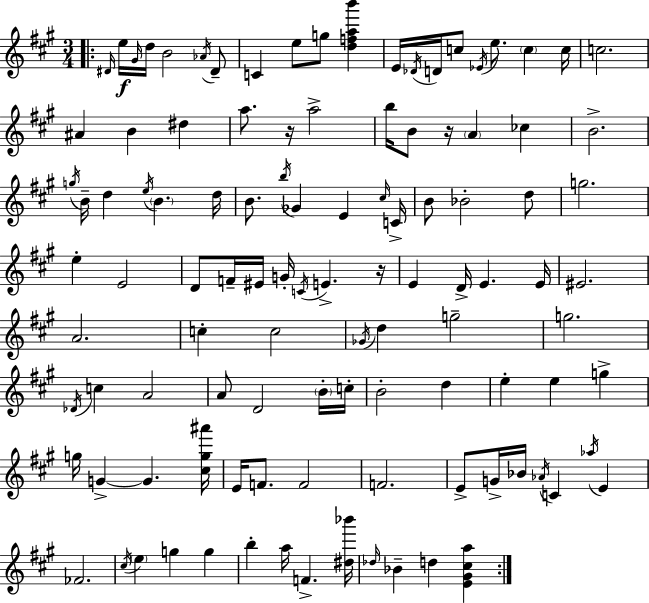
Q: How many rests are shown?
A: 3